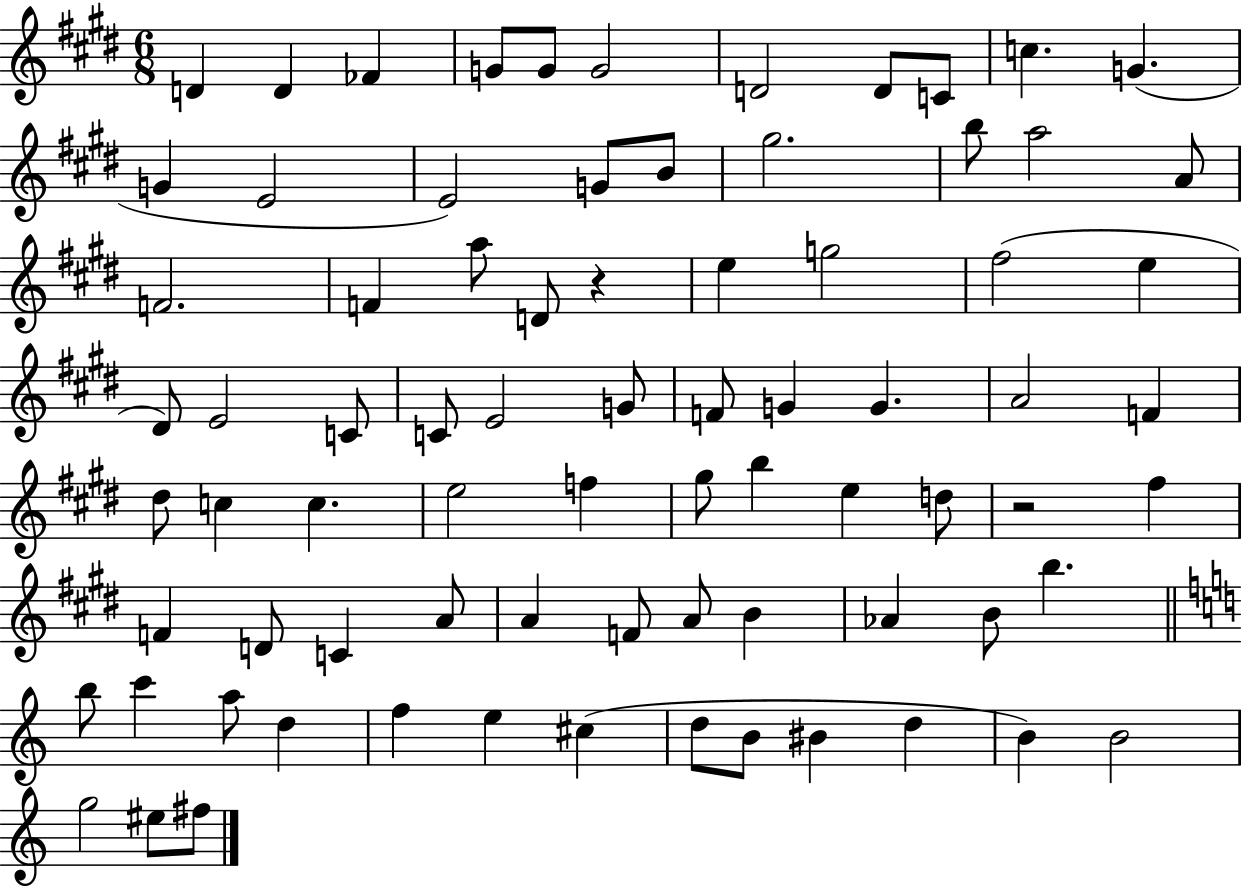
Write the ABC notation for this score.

X:1
T:
M:6/8
L:1/8
K:E
=D2 =D2 _F2 | =G =G =G4 | =D4 =D =C | =c3 (=G3 |
=G2 E4 | E4) =G B | g6 | b a4 A |
=F6 | =F2 a =D z2 | e2 =g4 | (f4 e2 |
D) E4 =C | =C E4 =G | =F =G2 =G3 | A4 =F2 |
d =c2 =c3 | e4 =f2 | g b2 e2 =d | z4 f2 |
=F2 =D =C2 A | A2 =F A B2 | _A2 B b3 ||
K:C
b c'2 a d2 | f2 e2 (^c2 | d B ^B2 d2 | B2) B4 |
g4 ^e ^f |]